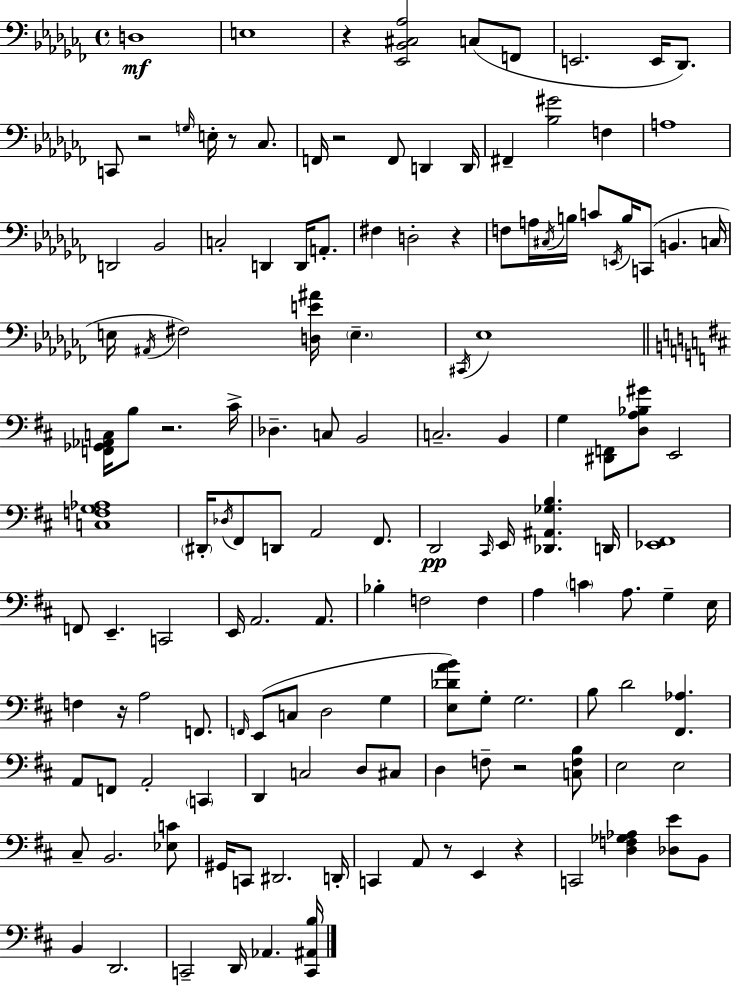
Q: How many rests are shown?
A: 10